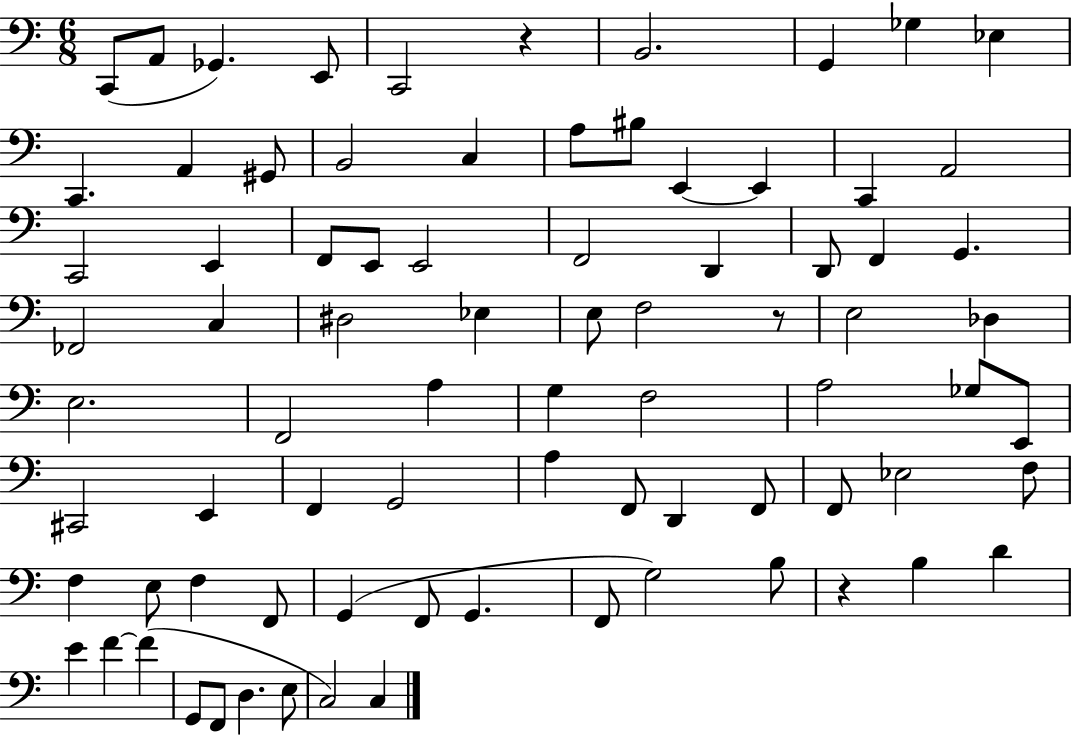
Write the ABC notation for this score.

X:1
T:
M:6/8
L:1/8
K:C clef=bass
(C,, A,, _G,,3) E,, | C,,4 z2 | B,,6 | G,,2 _G,2 _E,2 |
C,,3 A,,2 ^G,, | B,,4 C,2 | A, ^B, E,,2- E,,2 | C,,2 A,,4 |
C,,4 E,,2 | F,, E,, E,,4 | F,,4 D,,2 | D,, F,,2 G,,3 |
_F,,4 C,2 | ^D,4 _E,2 | E, F,4 z | E,4 _D,2 |
E,6 | F,,4 A,2 | G,2 F,4 | A,4 _G, E,, |
^C,,4 E,,2 | F,,2 G,,4 | A,2 F,, D,,2 F,, | F,, _E,4 F, |
F,2 E, F,2 F,, | (G,,2 F,, G,,3 | F,, G,4) B, | z2 B,2 D2 |
E2 F2- (F2 | G,, F,, D,3 E, | C,4) C,2 |]